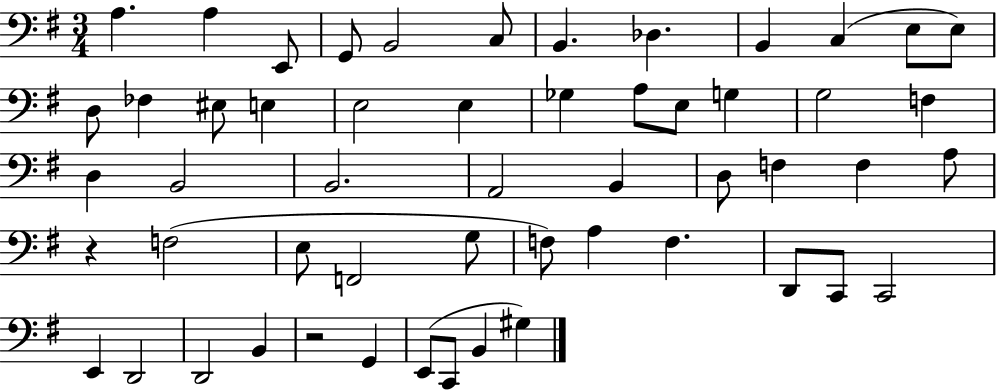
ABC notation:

X:1
T:
M:3/4
L:1/8
K:G clef=bass
A,3 A,2 E,, | G,, B,,4 C, | B,,3 _D,3 | B,,2 (C,2 E, E,) |
D, _F,2 ^E, =E,2 | E,4 E,2 | _G,2 A, E, =G,2 | G,4 =F,2 |
D,2 B,,4 | B,,6 | A,,4 B,,2 | D, =F,2 =F,2 A, |
z2 (=F,4 | E, =F,,4 G, | =F,) A,2 =F,3 | D,, C,, C,,4 |
E,,2 D,,4 | D,,4 B,,2 | z4 G,,2 | (E,, C,, B,,2 ^G,2) |]